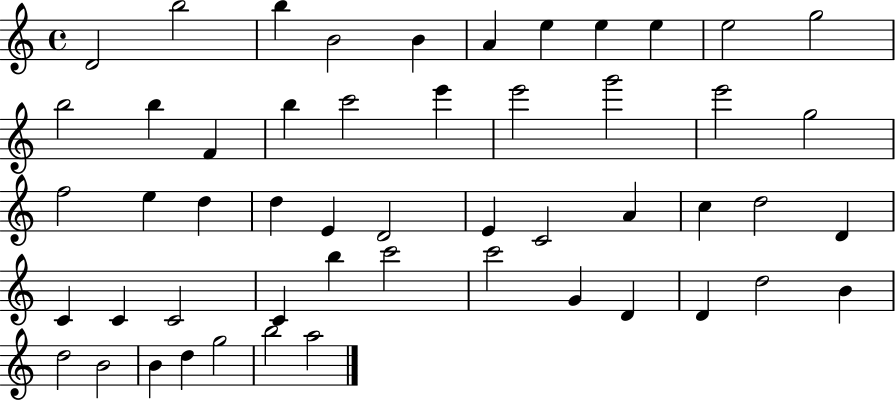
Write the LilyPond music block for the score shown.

{
  \clef treble
  \time 4/4
  \defaultTimeSignature
  \key c \major
  d'2 b''2 | b''4 b'2 b'4 | a'4 e''4 e''4 e''4 | e''2 g''2 | \break b''2 b''4 f'4 | b''4 c'''2 e'''4 | e'''2 g'''2 | e'''2 g''2 | \break f''2 e''4 d''4 | d''4 e'4 d'2 | e'4 c'2 a'4 | c''4 d''2 d'4 | \break c'4 c'4 c'2 | c'4 b''4 c'''2 | c'''2 g'4 d'4 | d'4 d''2 b'4 | \break d''2 b'2 | b'4 d''4 g''2 | b''2 a''2 | \bar "|."
}